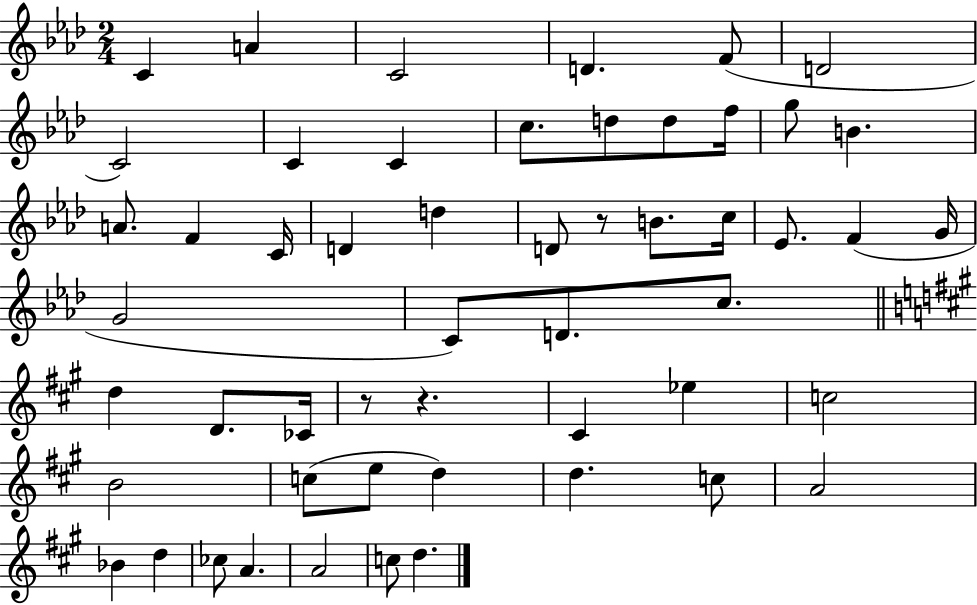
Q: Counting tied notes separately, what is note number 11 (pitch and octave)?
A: D5